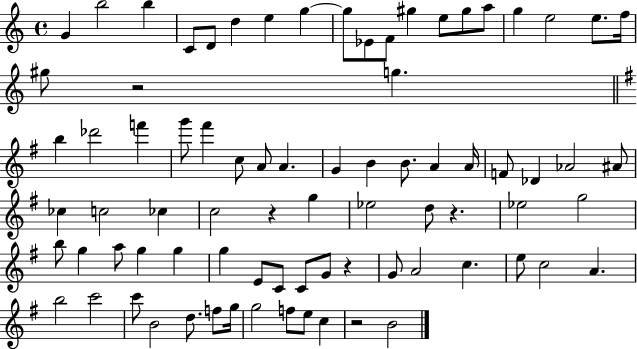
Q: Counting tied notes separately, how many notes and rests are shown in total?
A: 80